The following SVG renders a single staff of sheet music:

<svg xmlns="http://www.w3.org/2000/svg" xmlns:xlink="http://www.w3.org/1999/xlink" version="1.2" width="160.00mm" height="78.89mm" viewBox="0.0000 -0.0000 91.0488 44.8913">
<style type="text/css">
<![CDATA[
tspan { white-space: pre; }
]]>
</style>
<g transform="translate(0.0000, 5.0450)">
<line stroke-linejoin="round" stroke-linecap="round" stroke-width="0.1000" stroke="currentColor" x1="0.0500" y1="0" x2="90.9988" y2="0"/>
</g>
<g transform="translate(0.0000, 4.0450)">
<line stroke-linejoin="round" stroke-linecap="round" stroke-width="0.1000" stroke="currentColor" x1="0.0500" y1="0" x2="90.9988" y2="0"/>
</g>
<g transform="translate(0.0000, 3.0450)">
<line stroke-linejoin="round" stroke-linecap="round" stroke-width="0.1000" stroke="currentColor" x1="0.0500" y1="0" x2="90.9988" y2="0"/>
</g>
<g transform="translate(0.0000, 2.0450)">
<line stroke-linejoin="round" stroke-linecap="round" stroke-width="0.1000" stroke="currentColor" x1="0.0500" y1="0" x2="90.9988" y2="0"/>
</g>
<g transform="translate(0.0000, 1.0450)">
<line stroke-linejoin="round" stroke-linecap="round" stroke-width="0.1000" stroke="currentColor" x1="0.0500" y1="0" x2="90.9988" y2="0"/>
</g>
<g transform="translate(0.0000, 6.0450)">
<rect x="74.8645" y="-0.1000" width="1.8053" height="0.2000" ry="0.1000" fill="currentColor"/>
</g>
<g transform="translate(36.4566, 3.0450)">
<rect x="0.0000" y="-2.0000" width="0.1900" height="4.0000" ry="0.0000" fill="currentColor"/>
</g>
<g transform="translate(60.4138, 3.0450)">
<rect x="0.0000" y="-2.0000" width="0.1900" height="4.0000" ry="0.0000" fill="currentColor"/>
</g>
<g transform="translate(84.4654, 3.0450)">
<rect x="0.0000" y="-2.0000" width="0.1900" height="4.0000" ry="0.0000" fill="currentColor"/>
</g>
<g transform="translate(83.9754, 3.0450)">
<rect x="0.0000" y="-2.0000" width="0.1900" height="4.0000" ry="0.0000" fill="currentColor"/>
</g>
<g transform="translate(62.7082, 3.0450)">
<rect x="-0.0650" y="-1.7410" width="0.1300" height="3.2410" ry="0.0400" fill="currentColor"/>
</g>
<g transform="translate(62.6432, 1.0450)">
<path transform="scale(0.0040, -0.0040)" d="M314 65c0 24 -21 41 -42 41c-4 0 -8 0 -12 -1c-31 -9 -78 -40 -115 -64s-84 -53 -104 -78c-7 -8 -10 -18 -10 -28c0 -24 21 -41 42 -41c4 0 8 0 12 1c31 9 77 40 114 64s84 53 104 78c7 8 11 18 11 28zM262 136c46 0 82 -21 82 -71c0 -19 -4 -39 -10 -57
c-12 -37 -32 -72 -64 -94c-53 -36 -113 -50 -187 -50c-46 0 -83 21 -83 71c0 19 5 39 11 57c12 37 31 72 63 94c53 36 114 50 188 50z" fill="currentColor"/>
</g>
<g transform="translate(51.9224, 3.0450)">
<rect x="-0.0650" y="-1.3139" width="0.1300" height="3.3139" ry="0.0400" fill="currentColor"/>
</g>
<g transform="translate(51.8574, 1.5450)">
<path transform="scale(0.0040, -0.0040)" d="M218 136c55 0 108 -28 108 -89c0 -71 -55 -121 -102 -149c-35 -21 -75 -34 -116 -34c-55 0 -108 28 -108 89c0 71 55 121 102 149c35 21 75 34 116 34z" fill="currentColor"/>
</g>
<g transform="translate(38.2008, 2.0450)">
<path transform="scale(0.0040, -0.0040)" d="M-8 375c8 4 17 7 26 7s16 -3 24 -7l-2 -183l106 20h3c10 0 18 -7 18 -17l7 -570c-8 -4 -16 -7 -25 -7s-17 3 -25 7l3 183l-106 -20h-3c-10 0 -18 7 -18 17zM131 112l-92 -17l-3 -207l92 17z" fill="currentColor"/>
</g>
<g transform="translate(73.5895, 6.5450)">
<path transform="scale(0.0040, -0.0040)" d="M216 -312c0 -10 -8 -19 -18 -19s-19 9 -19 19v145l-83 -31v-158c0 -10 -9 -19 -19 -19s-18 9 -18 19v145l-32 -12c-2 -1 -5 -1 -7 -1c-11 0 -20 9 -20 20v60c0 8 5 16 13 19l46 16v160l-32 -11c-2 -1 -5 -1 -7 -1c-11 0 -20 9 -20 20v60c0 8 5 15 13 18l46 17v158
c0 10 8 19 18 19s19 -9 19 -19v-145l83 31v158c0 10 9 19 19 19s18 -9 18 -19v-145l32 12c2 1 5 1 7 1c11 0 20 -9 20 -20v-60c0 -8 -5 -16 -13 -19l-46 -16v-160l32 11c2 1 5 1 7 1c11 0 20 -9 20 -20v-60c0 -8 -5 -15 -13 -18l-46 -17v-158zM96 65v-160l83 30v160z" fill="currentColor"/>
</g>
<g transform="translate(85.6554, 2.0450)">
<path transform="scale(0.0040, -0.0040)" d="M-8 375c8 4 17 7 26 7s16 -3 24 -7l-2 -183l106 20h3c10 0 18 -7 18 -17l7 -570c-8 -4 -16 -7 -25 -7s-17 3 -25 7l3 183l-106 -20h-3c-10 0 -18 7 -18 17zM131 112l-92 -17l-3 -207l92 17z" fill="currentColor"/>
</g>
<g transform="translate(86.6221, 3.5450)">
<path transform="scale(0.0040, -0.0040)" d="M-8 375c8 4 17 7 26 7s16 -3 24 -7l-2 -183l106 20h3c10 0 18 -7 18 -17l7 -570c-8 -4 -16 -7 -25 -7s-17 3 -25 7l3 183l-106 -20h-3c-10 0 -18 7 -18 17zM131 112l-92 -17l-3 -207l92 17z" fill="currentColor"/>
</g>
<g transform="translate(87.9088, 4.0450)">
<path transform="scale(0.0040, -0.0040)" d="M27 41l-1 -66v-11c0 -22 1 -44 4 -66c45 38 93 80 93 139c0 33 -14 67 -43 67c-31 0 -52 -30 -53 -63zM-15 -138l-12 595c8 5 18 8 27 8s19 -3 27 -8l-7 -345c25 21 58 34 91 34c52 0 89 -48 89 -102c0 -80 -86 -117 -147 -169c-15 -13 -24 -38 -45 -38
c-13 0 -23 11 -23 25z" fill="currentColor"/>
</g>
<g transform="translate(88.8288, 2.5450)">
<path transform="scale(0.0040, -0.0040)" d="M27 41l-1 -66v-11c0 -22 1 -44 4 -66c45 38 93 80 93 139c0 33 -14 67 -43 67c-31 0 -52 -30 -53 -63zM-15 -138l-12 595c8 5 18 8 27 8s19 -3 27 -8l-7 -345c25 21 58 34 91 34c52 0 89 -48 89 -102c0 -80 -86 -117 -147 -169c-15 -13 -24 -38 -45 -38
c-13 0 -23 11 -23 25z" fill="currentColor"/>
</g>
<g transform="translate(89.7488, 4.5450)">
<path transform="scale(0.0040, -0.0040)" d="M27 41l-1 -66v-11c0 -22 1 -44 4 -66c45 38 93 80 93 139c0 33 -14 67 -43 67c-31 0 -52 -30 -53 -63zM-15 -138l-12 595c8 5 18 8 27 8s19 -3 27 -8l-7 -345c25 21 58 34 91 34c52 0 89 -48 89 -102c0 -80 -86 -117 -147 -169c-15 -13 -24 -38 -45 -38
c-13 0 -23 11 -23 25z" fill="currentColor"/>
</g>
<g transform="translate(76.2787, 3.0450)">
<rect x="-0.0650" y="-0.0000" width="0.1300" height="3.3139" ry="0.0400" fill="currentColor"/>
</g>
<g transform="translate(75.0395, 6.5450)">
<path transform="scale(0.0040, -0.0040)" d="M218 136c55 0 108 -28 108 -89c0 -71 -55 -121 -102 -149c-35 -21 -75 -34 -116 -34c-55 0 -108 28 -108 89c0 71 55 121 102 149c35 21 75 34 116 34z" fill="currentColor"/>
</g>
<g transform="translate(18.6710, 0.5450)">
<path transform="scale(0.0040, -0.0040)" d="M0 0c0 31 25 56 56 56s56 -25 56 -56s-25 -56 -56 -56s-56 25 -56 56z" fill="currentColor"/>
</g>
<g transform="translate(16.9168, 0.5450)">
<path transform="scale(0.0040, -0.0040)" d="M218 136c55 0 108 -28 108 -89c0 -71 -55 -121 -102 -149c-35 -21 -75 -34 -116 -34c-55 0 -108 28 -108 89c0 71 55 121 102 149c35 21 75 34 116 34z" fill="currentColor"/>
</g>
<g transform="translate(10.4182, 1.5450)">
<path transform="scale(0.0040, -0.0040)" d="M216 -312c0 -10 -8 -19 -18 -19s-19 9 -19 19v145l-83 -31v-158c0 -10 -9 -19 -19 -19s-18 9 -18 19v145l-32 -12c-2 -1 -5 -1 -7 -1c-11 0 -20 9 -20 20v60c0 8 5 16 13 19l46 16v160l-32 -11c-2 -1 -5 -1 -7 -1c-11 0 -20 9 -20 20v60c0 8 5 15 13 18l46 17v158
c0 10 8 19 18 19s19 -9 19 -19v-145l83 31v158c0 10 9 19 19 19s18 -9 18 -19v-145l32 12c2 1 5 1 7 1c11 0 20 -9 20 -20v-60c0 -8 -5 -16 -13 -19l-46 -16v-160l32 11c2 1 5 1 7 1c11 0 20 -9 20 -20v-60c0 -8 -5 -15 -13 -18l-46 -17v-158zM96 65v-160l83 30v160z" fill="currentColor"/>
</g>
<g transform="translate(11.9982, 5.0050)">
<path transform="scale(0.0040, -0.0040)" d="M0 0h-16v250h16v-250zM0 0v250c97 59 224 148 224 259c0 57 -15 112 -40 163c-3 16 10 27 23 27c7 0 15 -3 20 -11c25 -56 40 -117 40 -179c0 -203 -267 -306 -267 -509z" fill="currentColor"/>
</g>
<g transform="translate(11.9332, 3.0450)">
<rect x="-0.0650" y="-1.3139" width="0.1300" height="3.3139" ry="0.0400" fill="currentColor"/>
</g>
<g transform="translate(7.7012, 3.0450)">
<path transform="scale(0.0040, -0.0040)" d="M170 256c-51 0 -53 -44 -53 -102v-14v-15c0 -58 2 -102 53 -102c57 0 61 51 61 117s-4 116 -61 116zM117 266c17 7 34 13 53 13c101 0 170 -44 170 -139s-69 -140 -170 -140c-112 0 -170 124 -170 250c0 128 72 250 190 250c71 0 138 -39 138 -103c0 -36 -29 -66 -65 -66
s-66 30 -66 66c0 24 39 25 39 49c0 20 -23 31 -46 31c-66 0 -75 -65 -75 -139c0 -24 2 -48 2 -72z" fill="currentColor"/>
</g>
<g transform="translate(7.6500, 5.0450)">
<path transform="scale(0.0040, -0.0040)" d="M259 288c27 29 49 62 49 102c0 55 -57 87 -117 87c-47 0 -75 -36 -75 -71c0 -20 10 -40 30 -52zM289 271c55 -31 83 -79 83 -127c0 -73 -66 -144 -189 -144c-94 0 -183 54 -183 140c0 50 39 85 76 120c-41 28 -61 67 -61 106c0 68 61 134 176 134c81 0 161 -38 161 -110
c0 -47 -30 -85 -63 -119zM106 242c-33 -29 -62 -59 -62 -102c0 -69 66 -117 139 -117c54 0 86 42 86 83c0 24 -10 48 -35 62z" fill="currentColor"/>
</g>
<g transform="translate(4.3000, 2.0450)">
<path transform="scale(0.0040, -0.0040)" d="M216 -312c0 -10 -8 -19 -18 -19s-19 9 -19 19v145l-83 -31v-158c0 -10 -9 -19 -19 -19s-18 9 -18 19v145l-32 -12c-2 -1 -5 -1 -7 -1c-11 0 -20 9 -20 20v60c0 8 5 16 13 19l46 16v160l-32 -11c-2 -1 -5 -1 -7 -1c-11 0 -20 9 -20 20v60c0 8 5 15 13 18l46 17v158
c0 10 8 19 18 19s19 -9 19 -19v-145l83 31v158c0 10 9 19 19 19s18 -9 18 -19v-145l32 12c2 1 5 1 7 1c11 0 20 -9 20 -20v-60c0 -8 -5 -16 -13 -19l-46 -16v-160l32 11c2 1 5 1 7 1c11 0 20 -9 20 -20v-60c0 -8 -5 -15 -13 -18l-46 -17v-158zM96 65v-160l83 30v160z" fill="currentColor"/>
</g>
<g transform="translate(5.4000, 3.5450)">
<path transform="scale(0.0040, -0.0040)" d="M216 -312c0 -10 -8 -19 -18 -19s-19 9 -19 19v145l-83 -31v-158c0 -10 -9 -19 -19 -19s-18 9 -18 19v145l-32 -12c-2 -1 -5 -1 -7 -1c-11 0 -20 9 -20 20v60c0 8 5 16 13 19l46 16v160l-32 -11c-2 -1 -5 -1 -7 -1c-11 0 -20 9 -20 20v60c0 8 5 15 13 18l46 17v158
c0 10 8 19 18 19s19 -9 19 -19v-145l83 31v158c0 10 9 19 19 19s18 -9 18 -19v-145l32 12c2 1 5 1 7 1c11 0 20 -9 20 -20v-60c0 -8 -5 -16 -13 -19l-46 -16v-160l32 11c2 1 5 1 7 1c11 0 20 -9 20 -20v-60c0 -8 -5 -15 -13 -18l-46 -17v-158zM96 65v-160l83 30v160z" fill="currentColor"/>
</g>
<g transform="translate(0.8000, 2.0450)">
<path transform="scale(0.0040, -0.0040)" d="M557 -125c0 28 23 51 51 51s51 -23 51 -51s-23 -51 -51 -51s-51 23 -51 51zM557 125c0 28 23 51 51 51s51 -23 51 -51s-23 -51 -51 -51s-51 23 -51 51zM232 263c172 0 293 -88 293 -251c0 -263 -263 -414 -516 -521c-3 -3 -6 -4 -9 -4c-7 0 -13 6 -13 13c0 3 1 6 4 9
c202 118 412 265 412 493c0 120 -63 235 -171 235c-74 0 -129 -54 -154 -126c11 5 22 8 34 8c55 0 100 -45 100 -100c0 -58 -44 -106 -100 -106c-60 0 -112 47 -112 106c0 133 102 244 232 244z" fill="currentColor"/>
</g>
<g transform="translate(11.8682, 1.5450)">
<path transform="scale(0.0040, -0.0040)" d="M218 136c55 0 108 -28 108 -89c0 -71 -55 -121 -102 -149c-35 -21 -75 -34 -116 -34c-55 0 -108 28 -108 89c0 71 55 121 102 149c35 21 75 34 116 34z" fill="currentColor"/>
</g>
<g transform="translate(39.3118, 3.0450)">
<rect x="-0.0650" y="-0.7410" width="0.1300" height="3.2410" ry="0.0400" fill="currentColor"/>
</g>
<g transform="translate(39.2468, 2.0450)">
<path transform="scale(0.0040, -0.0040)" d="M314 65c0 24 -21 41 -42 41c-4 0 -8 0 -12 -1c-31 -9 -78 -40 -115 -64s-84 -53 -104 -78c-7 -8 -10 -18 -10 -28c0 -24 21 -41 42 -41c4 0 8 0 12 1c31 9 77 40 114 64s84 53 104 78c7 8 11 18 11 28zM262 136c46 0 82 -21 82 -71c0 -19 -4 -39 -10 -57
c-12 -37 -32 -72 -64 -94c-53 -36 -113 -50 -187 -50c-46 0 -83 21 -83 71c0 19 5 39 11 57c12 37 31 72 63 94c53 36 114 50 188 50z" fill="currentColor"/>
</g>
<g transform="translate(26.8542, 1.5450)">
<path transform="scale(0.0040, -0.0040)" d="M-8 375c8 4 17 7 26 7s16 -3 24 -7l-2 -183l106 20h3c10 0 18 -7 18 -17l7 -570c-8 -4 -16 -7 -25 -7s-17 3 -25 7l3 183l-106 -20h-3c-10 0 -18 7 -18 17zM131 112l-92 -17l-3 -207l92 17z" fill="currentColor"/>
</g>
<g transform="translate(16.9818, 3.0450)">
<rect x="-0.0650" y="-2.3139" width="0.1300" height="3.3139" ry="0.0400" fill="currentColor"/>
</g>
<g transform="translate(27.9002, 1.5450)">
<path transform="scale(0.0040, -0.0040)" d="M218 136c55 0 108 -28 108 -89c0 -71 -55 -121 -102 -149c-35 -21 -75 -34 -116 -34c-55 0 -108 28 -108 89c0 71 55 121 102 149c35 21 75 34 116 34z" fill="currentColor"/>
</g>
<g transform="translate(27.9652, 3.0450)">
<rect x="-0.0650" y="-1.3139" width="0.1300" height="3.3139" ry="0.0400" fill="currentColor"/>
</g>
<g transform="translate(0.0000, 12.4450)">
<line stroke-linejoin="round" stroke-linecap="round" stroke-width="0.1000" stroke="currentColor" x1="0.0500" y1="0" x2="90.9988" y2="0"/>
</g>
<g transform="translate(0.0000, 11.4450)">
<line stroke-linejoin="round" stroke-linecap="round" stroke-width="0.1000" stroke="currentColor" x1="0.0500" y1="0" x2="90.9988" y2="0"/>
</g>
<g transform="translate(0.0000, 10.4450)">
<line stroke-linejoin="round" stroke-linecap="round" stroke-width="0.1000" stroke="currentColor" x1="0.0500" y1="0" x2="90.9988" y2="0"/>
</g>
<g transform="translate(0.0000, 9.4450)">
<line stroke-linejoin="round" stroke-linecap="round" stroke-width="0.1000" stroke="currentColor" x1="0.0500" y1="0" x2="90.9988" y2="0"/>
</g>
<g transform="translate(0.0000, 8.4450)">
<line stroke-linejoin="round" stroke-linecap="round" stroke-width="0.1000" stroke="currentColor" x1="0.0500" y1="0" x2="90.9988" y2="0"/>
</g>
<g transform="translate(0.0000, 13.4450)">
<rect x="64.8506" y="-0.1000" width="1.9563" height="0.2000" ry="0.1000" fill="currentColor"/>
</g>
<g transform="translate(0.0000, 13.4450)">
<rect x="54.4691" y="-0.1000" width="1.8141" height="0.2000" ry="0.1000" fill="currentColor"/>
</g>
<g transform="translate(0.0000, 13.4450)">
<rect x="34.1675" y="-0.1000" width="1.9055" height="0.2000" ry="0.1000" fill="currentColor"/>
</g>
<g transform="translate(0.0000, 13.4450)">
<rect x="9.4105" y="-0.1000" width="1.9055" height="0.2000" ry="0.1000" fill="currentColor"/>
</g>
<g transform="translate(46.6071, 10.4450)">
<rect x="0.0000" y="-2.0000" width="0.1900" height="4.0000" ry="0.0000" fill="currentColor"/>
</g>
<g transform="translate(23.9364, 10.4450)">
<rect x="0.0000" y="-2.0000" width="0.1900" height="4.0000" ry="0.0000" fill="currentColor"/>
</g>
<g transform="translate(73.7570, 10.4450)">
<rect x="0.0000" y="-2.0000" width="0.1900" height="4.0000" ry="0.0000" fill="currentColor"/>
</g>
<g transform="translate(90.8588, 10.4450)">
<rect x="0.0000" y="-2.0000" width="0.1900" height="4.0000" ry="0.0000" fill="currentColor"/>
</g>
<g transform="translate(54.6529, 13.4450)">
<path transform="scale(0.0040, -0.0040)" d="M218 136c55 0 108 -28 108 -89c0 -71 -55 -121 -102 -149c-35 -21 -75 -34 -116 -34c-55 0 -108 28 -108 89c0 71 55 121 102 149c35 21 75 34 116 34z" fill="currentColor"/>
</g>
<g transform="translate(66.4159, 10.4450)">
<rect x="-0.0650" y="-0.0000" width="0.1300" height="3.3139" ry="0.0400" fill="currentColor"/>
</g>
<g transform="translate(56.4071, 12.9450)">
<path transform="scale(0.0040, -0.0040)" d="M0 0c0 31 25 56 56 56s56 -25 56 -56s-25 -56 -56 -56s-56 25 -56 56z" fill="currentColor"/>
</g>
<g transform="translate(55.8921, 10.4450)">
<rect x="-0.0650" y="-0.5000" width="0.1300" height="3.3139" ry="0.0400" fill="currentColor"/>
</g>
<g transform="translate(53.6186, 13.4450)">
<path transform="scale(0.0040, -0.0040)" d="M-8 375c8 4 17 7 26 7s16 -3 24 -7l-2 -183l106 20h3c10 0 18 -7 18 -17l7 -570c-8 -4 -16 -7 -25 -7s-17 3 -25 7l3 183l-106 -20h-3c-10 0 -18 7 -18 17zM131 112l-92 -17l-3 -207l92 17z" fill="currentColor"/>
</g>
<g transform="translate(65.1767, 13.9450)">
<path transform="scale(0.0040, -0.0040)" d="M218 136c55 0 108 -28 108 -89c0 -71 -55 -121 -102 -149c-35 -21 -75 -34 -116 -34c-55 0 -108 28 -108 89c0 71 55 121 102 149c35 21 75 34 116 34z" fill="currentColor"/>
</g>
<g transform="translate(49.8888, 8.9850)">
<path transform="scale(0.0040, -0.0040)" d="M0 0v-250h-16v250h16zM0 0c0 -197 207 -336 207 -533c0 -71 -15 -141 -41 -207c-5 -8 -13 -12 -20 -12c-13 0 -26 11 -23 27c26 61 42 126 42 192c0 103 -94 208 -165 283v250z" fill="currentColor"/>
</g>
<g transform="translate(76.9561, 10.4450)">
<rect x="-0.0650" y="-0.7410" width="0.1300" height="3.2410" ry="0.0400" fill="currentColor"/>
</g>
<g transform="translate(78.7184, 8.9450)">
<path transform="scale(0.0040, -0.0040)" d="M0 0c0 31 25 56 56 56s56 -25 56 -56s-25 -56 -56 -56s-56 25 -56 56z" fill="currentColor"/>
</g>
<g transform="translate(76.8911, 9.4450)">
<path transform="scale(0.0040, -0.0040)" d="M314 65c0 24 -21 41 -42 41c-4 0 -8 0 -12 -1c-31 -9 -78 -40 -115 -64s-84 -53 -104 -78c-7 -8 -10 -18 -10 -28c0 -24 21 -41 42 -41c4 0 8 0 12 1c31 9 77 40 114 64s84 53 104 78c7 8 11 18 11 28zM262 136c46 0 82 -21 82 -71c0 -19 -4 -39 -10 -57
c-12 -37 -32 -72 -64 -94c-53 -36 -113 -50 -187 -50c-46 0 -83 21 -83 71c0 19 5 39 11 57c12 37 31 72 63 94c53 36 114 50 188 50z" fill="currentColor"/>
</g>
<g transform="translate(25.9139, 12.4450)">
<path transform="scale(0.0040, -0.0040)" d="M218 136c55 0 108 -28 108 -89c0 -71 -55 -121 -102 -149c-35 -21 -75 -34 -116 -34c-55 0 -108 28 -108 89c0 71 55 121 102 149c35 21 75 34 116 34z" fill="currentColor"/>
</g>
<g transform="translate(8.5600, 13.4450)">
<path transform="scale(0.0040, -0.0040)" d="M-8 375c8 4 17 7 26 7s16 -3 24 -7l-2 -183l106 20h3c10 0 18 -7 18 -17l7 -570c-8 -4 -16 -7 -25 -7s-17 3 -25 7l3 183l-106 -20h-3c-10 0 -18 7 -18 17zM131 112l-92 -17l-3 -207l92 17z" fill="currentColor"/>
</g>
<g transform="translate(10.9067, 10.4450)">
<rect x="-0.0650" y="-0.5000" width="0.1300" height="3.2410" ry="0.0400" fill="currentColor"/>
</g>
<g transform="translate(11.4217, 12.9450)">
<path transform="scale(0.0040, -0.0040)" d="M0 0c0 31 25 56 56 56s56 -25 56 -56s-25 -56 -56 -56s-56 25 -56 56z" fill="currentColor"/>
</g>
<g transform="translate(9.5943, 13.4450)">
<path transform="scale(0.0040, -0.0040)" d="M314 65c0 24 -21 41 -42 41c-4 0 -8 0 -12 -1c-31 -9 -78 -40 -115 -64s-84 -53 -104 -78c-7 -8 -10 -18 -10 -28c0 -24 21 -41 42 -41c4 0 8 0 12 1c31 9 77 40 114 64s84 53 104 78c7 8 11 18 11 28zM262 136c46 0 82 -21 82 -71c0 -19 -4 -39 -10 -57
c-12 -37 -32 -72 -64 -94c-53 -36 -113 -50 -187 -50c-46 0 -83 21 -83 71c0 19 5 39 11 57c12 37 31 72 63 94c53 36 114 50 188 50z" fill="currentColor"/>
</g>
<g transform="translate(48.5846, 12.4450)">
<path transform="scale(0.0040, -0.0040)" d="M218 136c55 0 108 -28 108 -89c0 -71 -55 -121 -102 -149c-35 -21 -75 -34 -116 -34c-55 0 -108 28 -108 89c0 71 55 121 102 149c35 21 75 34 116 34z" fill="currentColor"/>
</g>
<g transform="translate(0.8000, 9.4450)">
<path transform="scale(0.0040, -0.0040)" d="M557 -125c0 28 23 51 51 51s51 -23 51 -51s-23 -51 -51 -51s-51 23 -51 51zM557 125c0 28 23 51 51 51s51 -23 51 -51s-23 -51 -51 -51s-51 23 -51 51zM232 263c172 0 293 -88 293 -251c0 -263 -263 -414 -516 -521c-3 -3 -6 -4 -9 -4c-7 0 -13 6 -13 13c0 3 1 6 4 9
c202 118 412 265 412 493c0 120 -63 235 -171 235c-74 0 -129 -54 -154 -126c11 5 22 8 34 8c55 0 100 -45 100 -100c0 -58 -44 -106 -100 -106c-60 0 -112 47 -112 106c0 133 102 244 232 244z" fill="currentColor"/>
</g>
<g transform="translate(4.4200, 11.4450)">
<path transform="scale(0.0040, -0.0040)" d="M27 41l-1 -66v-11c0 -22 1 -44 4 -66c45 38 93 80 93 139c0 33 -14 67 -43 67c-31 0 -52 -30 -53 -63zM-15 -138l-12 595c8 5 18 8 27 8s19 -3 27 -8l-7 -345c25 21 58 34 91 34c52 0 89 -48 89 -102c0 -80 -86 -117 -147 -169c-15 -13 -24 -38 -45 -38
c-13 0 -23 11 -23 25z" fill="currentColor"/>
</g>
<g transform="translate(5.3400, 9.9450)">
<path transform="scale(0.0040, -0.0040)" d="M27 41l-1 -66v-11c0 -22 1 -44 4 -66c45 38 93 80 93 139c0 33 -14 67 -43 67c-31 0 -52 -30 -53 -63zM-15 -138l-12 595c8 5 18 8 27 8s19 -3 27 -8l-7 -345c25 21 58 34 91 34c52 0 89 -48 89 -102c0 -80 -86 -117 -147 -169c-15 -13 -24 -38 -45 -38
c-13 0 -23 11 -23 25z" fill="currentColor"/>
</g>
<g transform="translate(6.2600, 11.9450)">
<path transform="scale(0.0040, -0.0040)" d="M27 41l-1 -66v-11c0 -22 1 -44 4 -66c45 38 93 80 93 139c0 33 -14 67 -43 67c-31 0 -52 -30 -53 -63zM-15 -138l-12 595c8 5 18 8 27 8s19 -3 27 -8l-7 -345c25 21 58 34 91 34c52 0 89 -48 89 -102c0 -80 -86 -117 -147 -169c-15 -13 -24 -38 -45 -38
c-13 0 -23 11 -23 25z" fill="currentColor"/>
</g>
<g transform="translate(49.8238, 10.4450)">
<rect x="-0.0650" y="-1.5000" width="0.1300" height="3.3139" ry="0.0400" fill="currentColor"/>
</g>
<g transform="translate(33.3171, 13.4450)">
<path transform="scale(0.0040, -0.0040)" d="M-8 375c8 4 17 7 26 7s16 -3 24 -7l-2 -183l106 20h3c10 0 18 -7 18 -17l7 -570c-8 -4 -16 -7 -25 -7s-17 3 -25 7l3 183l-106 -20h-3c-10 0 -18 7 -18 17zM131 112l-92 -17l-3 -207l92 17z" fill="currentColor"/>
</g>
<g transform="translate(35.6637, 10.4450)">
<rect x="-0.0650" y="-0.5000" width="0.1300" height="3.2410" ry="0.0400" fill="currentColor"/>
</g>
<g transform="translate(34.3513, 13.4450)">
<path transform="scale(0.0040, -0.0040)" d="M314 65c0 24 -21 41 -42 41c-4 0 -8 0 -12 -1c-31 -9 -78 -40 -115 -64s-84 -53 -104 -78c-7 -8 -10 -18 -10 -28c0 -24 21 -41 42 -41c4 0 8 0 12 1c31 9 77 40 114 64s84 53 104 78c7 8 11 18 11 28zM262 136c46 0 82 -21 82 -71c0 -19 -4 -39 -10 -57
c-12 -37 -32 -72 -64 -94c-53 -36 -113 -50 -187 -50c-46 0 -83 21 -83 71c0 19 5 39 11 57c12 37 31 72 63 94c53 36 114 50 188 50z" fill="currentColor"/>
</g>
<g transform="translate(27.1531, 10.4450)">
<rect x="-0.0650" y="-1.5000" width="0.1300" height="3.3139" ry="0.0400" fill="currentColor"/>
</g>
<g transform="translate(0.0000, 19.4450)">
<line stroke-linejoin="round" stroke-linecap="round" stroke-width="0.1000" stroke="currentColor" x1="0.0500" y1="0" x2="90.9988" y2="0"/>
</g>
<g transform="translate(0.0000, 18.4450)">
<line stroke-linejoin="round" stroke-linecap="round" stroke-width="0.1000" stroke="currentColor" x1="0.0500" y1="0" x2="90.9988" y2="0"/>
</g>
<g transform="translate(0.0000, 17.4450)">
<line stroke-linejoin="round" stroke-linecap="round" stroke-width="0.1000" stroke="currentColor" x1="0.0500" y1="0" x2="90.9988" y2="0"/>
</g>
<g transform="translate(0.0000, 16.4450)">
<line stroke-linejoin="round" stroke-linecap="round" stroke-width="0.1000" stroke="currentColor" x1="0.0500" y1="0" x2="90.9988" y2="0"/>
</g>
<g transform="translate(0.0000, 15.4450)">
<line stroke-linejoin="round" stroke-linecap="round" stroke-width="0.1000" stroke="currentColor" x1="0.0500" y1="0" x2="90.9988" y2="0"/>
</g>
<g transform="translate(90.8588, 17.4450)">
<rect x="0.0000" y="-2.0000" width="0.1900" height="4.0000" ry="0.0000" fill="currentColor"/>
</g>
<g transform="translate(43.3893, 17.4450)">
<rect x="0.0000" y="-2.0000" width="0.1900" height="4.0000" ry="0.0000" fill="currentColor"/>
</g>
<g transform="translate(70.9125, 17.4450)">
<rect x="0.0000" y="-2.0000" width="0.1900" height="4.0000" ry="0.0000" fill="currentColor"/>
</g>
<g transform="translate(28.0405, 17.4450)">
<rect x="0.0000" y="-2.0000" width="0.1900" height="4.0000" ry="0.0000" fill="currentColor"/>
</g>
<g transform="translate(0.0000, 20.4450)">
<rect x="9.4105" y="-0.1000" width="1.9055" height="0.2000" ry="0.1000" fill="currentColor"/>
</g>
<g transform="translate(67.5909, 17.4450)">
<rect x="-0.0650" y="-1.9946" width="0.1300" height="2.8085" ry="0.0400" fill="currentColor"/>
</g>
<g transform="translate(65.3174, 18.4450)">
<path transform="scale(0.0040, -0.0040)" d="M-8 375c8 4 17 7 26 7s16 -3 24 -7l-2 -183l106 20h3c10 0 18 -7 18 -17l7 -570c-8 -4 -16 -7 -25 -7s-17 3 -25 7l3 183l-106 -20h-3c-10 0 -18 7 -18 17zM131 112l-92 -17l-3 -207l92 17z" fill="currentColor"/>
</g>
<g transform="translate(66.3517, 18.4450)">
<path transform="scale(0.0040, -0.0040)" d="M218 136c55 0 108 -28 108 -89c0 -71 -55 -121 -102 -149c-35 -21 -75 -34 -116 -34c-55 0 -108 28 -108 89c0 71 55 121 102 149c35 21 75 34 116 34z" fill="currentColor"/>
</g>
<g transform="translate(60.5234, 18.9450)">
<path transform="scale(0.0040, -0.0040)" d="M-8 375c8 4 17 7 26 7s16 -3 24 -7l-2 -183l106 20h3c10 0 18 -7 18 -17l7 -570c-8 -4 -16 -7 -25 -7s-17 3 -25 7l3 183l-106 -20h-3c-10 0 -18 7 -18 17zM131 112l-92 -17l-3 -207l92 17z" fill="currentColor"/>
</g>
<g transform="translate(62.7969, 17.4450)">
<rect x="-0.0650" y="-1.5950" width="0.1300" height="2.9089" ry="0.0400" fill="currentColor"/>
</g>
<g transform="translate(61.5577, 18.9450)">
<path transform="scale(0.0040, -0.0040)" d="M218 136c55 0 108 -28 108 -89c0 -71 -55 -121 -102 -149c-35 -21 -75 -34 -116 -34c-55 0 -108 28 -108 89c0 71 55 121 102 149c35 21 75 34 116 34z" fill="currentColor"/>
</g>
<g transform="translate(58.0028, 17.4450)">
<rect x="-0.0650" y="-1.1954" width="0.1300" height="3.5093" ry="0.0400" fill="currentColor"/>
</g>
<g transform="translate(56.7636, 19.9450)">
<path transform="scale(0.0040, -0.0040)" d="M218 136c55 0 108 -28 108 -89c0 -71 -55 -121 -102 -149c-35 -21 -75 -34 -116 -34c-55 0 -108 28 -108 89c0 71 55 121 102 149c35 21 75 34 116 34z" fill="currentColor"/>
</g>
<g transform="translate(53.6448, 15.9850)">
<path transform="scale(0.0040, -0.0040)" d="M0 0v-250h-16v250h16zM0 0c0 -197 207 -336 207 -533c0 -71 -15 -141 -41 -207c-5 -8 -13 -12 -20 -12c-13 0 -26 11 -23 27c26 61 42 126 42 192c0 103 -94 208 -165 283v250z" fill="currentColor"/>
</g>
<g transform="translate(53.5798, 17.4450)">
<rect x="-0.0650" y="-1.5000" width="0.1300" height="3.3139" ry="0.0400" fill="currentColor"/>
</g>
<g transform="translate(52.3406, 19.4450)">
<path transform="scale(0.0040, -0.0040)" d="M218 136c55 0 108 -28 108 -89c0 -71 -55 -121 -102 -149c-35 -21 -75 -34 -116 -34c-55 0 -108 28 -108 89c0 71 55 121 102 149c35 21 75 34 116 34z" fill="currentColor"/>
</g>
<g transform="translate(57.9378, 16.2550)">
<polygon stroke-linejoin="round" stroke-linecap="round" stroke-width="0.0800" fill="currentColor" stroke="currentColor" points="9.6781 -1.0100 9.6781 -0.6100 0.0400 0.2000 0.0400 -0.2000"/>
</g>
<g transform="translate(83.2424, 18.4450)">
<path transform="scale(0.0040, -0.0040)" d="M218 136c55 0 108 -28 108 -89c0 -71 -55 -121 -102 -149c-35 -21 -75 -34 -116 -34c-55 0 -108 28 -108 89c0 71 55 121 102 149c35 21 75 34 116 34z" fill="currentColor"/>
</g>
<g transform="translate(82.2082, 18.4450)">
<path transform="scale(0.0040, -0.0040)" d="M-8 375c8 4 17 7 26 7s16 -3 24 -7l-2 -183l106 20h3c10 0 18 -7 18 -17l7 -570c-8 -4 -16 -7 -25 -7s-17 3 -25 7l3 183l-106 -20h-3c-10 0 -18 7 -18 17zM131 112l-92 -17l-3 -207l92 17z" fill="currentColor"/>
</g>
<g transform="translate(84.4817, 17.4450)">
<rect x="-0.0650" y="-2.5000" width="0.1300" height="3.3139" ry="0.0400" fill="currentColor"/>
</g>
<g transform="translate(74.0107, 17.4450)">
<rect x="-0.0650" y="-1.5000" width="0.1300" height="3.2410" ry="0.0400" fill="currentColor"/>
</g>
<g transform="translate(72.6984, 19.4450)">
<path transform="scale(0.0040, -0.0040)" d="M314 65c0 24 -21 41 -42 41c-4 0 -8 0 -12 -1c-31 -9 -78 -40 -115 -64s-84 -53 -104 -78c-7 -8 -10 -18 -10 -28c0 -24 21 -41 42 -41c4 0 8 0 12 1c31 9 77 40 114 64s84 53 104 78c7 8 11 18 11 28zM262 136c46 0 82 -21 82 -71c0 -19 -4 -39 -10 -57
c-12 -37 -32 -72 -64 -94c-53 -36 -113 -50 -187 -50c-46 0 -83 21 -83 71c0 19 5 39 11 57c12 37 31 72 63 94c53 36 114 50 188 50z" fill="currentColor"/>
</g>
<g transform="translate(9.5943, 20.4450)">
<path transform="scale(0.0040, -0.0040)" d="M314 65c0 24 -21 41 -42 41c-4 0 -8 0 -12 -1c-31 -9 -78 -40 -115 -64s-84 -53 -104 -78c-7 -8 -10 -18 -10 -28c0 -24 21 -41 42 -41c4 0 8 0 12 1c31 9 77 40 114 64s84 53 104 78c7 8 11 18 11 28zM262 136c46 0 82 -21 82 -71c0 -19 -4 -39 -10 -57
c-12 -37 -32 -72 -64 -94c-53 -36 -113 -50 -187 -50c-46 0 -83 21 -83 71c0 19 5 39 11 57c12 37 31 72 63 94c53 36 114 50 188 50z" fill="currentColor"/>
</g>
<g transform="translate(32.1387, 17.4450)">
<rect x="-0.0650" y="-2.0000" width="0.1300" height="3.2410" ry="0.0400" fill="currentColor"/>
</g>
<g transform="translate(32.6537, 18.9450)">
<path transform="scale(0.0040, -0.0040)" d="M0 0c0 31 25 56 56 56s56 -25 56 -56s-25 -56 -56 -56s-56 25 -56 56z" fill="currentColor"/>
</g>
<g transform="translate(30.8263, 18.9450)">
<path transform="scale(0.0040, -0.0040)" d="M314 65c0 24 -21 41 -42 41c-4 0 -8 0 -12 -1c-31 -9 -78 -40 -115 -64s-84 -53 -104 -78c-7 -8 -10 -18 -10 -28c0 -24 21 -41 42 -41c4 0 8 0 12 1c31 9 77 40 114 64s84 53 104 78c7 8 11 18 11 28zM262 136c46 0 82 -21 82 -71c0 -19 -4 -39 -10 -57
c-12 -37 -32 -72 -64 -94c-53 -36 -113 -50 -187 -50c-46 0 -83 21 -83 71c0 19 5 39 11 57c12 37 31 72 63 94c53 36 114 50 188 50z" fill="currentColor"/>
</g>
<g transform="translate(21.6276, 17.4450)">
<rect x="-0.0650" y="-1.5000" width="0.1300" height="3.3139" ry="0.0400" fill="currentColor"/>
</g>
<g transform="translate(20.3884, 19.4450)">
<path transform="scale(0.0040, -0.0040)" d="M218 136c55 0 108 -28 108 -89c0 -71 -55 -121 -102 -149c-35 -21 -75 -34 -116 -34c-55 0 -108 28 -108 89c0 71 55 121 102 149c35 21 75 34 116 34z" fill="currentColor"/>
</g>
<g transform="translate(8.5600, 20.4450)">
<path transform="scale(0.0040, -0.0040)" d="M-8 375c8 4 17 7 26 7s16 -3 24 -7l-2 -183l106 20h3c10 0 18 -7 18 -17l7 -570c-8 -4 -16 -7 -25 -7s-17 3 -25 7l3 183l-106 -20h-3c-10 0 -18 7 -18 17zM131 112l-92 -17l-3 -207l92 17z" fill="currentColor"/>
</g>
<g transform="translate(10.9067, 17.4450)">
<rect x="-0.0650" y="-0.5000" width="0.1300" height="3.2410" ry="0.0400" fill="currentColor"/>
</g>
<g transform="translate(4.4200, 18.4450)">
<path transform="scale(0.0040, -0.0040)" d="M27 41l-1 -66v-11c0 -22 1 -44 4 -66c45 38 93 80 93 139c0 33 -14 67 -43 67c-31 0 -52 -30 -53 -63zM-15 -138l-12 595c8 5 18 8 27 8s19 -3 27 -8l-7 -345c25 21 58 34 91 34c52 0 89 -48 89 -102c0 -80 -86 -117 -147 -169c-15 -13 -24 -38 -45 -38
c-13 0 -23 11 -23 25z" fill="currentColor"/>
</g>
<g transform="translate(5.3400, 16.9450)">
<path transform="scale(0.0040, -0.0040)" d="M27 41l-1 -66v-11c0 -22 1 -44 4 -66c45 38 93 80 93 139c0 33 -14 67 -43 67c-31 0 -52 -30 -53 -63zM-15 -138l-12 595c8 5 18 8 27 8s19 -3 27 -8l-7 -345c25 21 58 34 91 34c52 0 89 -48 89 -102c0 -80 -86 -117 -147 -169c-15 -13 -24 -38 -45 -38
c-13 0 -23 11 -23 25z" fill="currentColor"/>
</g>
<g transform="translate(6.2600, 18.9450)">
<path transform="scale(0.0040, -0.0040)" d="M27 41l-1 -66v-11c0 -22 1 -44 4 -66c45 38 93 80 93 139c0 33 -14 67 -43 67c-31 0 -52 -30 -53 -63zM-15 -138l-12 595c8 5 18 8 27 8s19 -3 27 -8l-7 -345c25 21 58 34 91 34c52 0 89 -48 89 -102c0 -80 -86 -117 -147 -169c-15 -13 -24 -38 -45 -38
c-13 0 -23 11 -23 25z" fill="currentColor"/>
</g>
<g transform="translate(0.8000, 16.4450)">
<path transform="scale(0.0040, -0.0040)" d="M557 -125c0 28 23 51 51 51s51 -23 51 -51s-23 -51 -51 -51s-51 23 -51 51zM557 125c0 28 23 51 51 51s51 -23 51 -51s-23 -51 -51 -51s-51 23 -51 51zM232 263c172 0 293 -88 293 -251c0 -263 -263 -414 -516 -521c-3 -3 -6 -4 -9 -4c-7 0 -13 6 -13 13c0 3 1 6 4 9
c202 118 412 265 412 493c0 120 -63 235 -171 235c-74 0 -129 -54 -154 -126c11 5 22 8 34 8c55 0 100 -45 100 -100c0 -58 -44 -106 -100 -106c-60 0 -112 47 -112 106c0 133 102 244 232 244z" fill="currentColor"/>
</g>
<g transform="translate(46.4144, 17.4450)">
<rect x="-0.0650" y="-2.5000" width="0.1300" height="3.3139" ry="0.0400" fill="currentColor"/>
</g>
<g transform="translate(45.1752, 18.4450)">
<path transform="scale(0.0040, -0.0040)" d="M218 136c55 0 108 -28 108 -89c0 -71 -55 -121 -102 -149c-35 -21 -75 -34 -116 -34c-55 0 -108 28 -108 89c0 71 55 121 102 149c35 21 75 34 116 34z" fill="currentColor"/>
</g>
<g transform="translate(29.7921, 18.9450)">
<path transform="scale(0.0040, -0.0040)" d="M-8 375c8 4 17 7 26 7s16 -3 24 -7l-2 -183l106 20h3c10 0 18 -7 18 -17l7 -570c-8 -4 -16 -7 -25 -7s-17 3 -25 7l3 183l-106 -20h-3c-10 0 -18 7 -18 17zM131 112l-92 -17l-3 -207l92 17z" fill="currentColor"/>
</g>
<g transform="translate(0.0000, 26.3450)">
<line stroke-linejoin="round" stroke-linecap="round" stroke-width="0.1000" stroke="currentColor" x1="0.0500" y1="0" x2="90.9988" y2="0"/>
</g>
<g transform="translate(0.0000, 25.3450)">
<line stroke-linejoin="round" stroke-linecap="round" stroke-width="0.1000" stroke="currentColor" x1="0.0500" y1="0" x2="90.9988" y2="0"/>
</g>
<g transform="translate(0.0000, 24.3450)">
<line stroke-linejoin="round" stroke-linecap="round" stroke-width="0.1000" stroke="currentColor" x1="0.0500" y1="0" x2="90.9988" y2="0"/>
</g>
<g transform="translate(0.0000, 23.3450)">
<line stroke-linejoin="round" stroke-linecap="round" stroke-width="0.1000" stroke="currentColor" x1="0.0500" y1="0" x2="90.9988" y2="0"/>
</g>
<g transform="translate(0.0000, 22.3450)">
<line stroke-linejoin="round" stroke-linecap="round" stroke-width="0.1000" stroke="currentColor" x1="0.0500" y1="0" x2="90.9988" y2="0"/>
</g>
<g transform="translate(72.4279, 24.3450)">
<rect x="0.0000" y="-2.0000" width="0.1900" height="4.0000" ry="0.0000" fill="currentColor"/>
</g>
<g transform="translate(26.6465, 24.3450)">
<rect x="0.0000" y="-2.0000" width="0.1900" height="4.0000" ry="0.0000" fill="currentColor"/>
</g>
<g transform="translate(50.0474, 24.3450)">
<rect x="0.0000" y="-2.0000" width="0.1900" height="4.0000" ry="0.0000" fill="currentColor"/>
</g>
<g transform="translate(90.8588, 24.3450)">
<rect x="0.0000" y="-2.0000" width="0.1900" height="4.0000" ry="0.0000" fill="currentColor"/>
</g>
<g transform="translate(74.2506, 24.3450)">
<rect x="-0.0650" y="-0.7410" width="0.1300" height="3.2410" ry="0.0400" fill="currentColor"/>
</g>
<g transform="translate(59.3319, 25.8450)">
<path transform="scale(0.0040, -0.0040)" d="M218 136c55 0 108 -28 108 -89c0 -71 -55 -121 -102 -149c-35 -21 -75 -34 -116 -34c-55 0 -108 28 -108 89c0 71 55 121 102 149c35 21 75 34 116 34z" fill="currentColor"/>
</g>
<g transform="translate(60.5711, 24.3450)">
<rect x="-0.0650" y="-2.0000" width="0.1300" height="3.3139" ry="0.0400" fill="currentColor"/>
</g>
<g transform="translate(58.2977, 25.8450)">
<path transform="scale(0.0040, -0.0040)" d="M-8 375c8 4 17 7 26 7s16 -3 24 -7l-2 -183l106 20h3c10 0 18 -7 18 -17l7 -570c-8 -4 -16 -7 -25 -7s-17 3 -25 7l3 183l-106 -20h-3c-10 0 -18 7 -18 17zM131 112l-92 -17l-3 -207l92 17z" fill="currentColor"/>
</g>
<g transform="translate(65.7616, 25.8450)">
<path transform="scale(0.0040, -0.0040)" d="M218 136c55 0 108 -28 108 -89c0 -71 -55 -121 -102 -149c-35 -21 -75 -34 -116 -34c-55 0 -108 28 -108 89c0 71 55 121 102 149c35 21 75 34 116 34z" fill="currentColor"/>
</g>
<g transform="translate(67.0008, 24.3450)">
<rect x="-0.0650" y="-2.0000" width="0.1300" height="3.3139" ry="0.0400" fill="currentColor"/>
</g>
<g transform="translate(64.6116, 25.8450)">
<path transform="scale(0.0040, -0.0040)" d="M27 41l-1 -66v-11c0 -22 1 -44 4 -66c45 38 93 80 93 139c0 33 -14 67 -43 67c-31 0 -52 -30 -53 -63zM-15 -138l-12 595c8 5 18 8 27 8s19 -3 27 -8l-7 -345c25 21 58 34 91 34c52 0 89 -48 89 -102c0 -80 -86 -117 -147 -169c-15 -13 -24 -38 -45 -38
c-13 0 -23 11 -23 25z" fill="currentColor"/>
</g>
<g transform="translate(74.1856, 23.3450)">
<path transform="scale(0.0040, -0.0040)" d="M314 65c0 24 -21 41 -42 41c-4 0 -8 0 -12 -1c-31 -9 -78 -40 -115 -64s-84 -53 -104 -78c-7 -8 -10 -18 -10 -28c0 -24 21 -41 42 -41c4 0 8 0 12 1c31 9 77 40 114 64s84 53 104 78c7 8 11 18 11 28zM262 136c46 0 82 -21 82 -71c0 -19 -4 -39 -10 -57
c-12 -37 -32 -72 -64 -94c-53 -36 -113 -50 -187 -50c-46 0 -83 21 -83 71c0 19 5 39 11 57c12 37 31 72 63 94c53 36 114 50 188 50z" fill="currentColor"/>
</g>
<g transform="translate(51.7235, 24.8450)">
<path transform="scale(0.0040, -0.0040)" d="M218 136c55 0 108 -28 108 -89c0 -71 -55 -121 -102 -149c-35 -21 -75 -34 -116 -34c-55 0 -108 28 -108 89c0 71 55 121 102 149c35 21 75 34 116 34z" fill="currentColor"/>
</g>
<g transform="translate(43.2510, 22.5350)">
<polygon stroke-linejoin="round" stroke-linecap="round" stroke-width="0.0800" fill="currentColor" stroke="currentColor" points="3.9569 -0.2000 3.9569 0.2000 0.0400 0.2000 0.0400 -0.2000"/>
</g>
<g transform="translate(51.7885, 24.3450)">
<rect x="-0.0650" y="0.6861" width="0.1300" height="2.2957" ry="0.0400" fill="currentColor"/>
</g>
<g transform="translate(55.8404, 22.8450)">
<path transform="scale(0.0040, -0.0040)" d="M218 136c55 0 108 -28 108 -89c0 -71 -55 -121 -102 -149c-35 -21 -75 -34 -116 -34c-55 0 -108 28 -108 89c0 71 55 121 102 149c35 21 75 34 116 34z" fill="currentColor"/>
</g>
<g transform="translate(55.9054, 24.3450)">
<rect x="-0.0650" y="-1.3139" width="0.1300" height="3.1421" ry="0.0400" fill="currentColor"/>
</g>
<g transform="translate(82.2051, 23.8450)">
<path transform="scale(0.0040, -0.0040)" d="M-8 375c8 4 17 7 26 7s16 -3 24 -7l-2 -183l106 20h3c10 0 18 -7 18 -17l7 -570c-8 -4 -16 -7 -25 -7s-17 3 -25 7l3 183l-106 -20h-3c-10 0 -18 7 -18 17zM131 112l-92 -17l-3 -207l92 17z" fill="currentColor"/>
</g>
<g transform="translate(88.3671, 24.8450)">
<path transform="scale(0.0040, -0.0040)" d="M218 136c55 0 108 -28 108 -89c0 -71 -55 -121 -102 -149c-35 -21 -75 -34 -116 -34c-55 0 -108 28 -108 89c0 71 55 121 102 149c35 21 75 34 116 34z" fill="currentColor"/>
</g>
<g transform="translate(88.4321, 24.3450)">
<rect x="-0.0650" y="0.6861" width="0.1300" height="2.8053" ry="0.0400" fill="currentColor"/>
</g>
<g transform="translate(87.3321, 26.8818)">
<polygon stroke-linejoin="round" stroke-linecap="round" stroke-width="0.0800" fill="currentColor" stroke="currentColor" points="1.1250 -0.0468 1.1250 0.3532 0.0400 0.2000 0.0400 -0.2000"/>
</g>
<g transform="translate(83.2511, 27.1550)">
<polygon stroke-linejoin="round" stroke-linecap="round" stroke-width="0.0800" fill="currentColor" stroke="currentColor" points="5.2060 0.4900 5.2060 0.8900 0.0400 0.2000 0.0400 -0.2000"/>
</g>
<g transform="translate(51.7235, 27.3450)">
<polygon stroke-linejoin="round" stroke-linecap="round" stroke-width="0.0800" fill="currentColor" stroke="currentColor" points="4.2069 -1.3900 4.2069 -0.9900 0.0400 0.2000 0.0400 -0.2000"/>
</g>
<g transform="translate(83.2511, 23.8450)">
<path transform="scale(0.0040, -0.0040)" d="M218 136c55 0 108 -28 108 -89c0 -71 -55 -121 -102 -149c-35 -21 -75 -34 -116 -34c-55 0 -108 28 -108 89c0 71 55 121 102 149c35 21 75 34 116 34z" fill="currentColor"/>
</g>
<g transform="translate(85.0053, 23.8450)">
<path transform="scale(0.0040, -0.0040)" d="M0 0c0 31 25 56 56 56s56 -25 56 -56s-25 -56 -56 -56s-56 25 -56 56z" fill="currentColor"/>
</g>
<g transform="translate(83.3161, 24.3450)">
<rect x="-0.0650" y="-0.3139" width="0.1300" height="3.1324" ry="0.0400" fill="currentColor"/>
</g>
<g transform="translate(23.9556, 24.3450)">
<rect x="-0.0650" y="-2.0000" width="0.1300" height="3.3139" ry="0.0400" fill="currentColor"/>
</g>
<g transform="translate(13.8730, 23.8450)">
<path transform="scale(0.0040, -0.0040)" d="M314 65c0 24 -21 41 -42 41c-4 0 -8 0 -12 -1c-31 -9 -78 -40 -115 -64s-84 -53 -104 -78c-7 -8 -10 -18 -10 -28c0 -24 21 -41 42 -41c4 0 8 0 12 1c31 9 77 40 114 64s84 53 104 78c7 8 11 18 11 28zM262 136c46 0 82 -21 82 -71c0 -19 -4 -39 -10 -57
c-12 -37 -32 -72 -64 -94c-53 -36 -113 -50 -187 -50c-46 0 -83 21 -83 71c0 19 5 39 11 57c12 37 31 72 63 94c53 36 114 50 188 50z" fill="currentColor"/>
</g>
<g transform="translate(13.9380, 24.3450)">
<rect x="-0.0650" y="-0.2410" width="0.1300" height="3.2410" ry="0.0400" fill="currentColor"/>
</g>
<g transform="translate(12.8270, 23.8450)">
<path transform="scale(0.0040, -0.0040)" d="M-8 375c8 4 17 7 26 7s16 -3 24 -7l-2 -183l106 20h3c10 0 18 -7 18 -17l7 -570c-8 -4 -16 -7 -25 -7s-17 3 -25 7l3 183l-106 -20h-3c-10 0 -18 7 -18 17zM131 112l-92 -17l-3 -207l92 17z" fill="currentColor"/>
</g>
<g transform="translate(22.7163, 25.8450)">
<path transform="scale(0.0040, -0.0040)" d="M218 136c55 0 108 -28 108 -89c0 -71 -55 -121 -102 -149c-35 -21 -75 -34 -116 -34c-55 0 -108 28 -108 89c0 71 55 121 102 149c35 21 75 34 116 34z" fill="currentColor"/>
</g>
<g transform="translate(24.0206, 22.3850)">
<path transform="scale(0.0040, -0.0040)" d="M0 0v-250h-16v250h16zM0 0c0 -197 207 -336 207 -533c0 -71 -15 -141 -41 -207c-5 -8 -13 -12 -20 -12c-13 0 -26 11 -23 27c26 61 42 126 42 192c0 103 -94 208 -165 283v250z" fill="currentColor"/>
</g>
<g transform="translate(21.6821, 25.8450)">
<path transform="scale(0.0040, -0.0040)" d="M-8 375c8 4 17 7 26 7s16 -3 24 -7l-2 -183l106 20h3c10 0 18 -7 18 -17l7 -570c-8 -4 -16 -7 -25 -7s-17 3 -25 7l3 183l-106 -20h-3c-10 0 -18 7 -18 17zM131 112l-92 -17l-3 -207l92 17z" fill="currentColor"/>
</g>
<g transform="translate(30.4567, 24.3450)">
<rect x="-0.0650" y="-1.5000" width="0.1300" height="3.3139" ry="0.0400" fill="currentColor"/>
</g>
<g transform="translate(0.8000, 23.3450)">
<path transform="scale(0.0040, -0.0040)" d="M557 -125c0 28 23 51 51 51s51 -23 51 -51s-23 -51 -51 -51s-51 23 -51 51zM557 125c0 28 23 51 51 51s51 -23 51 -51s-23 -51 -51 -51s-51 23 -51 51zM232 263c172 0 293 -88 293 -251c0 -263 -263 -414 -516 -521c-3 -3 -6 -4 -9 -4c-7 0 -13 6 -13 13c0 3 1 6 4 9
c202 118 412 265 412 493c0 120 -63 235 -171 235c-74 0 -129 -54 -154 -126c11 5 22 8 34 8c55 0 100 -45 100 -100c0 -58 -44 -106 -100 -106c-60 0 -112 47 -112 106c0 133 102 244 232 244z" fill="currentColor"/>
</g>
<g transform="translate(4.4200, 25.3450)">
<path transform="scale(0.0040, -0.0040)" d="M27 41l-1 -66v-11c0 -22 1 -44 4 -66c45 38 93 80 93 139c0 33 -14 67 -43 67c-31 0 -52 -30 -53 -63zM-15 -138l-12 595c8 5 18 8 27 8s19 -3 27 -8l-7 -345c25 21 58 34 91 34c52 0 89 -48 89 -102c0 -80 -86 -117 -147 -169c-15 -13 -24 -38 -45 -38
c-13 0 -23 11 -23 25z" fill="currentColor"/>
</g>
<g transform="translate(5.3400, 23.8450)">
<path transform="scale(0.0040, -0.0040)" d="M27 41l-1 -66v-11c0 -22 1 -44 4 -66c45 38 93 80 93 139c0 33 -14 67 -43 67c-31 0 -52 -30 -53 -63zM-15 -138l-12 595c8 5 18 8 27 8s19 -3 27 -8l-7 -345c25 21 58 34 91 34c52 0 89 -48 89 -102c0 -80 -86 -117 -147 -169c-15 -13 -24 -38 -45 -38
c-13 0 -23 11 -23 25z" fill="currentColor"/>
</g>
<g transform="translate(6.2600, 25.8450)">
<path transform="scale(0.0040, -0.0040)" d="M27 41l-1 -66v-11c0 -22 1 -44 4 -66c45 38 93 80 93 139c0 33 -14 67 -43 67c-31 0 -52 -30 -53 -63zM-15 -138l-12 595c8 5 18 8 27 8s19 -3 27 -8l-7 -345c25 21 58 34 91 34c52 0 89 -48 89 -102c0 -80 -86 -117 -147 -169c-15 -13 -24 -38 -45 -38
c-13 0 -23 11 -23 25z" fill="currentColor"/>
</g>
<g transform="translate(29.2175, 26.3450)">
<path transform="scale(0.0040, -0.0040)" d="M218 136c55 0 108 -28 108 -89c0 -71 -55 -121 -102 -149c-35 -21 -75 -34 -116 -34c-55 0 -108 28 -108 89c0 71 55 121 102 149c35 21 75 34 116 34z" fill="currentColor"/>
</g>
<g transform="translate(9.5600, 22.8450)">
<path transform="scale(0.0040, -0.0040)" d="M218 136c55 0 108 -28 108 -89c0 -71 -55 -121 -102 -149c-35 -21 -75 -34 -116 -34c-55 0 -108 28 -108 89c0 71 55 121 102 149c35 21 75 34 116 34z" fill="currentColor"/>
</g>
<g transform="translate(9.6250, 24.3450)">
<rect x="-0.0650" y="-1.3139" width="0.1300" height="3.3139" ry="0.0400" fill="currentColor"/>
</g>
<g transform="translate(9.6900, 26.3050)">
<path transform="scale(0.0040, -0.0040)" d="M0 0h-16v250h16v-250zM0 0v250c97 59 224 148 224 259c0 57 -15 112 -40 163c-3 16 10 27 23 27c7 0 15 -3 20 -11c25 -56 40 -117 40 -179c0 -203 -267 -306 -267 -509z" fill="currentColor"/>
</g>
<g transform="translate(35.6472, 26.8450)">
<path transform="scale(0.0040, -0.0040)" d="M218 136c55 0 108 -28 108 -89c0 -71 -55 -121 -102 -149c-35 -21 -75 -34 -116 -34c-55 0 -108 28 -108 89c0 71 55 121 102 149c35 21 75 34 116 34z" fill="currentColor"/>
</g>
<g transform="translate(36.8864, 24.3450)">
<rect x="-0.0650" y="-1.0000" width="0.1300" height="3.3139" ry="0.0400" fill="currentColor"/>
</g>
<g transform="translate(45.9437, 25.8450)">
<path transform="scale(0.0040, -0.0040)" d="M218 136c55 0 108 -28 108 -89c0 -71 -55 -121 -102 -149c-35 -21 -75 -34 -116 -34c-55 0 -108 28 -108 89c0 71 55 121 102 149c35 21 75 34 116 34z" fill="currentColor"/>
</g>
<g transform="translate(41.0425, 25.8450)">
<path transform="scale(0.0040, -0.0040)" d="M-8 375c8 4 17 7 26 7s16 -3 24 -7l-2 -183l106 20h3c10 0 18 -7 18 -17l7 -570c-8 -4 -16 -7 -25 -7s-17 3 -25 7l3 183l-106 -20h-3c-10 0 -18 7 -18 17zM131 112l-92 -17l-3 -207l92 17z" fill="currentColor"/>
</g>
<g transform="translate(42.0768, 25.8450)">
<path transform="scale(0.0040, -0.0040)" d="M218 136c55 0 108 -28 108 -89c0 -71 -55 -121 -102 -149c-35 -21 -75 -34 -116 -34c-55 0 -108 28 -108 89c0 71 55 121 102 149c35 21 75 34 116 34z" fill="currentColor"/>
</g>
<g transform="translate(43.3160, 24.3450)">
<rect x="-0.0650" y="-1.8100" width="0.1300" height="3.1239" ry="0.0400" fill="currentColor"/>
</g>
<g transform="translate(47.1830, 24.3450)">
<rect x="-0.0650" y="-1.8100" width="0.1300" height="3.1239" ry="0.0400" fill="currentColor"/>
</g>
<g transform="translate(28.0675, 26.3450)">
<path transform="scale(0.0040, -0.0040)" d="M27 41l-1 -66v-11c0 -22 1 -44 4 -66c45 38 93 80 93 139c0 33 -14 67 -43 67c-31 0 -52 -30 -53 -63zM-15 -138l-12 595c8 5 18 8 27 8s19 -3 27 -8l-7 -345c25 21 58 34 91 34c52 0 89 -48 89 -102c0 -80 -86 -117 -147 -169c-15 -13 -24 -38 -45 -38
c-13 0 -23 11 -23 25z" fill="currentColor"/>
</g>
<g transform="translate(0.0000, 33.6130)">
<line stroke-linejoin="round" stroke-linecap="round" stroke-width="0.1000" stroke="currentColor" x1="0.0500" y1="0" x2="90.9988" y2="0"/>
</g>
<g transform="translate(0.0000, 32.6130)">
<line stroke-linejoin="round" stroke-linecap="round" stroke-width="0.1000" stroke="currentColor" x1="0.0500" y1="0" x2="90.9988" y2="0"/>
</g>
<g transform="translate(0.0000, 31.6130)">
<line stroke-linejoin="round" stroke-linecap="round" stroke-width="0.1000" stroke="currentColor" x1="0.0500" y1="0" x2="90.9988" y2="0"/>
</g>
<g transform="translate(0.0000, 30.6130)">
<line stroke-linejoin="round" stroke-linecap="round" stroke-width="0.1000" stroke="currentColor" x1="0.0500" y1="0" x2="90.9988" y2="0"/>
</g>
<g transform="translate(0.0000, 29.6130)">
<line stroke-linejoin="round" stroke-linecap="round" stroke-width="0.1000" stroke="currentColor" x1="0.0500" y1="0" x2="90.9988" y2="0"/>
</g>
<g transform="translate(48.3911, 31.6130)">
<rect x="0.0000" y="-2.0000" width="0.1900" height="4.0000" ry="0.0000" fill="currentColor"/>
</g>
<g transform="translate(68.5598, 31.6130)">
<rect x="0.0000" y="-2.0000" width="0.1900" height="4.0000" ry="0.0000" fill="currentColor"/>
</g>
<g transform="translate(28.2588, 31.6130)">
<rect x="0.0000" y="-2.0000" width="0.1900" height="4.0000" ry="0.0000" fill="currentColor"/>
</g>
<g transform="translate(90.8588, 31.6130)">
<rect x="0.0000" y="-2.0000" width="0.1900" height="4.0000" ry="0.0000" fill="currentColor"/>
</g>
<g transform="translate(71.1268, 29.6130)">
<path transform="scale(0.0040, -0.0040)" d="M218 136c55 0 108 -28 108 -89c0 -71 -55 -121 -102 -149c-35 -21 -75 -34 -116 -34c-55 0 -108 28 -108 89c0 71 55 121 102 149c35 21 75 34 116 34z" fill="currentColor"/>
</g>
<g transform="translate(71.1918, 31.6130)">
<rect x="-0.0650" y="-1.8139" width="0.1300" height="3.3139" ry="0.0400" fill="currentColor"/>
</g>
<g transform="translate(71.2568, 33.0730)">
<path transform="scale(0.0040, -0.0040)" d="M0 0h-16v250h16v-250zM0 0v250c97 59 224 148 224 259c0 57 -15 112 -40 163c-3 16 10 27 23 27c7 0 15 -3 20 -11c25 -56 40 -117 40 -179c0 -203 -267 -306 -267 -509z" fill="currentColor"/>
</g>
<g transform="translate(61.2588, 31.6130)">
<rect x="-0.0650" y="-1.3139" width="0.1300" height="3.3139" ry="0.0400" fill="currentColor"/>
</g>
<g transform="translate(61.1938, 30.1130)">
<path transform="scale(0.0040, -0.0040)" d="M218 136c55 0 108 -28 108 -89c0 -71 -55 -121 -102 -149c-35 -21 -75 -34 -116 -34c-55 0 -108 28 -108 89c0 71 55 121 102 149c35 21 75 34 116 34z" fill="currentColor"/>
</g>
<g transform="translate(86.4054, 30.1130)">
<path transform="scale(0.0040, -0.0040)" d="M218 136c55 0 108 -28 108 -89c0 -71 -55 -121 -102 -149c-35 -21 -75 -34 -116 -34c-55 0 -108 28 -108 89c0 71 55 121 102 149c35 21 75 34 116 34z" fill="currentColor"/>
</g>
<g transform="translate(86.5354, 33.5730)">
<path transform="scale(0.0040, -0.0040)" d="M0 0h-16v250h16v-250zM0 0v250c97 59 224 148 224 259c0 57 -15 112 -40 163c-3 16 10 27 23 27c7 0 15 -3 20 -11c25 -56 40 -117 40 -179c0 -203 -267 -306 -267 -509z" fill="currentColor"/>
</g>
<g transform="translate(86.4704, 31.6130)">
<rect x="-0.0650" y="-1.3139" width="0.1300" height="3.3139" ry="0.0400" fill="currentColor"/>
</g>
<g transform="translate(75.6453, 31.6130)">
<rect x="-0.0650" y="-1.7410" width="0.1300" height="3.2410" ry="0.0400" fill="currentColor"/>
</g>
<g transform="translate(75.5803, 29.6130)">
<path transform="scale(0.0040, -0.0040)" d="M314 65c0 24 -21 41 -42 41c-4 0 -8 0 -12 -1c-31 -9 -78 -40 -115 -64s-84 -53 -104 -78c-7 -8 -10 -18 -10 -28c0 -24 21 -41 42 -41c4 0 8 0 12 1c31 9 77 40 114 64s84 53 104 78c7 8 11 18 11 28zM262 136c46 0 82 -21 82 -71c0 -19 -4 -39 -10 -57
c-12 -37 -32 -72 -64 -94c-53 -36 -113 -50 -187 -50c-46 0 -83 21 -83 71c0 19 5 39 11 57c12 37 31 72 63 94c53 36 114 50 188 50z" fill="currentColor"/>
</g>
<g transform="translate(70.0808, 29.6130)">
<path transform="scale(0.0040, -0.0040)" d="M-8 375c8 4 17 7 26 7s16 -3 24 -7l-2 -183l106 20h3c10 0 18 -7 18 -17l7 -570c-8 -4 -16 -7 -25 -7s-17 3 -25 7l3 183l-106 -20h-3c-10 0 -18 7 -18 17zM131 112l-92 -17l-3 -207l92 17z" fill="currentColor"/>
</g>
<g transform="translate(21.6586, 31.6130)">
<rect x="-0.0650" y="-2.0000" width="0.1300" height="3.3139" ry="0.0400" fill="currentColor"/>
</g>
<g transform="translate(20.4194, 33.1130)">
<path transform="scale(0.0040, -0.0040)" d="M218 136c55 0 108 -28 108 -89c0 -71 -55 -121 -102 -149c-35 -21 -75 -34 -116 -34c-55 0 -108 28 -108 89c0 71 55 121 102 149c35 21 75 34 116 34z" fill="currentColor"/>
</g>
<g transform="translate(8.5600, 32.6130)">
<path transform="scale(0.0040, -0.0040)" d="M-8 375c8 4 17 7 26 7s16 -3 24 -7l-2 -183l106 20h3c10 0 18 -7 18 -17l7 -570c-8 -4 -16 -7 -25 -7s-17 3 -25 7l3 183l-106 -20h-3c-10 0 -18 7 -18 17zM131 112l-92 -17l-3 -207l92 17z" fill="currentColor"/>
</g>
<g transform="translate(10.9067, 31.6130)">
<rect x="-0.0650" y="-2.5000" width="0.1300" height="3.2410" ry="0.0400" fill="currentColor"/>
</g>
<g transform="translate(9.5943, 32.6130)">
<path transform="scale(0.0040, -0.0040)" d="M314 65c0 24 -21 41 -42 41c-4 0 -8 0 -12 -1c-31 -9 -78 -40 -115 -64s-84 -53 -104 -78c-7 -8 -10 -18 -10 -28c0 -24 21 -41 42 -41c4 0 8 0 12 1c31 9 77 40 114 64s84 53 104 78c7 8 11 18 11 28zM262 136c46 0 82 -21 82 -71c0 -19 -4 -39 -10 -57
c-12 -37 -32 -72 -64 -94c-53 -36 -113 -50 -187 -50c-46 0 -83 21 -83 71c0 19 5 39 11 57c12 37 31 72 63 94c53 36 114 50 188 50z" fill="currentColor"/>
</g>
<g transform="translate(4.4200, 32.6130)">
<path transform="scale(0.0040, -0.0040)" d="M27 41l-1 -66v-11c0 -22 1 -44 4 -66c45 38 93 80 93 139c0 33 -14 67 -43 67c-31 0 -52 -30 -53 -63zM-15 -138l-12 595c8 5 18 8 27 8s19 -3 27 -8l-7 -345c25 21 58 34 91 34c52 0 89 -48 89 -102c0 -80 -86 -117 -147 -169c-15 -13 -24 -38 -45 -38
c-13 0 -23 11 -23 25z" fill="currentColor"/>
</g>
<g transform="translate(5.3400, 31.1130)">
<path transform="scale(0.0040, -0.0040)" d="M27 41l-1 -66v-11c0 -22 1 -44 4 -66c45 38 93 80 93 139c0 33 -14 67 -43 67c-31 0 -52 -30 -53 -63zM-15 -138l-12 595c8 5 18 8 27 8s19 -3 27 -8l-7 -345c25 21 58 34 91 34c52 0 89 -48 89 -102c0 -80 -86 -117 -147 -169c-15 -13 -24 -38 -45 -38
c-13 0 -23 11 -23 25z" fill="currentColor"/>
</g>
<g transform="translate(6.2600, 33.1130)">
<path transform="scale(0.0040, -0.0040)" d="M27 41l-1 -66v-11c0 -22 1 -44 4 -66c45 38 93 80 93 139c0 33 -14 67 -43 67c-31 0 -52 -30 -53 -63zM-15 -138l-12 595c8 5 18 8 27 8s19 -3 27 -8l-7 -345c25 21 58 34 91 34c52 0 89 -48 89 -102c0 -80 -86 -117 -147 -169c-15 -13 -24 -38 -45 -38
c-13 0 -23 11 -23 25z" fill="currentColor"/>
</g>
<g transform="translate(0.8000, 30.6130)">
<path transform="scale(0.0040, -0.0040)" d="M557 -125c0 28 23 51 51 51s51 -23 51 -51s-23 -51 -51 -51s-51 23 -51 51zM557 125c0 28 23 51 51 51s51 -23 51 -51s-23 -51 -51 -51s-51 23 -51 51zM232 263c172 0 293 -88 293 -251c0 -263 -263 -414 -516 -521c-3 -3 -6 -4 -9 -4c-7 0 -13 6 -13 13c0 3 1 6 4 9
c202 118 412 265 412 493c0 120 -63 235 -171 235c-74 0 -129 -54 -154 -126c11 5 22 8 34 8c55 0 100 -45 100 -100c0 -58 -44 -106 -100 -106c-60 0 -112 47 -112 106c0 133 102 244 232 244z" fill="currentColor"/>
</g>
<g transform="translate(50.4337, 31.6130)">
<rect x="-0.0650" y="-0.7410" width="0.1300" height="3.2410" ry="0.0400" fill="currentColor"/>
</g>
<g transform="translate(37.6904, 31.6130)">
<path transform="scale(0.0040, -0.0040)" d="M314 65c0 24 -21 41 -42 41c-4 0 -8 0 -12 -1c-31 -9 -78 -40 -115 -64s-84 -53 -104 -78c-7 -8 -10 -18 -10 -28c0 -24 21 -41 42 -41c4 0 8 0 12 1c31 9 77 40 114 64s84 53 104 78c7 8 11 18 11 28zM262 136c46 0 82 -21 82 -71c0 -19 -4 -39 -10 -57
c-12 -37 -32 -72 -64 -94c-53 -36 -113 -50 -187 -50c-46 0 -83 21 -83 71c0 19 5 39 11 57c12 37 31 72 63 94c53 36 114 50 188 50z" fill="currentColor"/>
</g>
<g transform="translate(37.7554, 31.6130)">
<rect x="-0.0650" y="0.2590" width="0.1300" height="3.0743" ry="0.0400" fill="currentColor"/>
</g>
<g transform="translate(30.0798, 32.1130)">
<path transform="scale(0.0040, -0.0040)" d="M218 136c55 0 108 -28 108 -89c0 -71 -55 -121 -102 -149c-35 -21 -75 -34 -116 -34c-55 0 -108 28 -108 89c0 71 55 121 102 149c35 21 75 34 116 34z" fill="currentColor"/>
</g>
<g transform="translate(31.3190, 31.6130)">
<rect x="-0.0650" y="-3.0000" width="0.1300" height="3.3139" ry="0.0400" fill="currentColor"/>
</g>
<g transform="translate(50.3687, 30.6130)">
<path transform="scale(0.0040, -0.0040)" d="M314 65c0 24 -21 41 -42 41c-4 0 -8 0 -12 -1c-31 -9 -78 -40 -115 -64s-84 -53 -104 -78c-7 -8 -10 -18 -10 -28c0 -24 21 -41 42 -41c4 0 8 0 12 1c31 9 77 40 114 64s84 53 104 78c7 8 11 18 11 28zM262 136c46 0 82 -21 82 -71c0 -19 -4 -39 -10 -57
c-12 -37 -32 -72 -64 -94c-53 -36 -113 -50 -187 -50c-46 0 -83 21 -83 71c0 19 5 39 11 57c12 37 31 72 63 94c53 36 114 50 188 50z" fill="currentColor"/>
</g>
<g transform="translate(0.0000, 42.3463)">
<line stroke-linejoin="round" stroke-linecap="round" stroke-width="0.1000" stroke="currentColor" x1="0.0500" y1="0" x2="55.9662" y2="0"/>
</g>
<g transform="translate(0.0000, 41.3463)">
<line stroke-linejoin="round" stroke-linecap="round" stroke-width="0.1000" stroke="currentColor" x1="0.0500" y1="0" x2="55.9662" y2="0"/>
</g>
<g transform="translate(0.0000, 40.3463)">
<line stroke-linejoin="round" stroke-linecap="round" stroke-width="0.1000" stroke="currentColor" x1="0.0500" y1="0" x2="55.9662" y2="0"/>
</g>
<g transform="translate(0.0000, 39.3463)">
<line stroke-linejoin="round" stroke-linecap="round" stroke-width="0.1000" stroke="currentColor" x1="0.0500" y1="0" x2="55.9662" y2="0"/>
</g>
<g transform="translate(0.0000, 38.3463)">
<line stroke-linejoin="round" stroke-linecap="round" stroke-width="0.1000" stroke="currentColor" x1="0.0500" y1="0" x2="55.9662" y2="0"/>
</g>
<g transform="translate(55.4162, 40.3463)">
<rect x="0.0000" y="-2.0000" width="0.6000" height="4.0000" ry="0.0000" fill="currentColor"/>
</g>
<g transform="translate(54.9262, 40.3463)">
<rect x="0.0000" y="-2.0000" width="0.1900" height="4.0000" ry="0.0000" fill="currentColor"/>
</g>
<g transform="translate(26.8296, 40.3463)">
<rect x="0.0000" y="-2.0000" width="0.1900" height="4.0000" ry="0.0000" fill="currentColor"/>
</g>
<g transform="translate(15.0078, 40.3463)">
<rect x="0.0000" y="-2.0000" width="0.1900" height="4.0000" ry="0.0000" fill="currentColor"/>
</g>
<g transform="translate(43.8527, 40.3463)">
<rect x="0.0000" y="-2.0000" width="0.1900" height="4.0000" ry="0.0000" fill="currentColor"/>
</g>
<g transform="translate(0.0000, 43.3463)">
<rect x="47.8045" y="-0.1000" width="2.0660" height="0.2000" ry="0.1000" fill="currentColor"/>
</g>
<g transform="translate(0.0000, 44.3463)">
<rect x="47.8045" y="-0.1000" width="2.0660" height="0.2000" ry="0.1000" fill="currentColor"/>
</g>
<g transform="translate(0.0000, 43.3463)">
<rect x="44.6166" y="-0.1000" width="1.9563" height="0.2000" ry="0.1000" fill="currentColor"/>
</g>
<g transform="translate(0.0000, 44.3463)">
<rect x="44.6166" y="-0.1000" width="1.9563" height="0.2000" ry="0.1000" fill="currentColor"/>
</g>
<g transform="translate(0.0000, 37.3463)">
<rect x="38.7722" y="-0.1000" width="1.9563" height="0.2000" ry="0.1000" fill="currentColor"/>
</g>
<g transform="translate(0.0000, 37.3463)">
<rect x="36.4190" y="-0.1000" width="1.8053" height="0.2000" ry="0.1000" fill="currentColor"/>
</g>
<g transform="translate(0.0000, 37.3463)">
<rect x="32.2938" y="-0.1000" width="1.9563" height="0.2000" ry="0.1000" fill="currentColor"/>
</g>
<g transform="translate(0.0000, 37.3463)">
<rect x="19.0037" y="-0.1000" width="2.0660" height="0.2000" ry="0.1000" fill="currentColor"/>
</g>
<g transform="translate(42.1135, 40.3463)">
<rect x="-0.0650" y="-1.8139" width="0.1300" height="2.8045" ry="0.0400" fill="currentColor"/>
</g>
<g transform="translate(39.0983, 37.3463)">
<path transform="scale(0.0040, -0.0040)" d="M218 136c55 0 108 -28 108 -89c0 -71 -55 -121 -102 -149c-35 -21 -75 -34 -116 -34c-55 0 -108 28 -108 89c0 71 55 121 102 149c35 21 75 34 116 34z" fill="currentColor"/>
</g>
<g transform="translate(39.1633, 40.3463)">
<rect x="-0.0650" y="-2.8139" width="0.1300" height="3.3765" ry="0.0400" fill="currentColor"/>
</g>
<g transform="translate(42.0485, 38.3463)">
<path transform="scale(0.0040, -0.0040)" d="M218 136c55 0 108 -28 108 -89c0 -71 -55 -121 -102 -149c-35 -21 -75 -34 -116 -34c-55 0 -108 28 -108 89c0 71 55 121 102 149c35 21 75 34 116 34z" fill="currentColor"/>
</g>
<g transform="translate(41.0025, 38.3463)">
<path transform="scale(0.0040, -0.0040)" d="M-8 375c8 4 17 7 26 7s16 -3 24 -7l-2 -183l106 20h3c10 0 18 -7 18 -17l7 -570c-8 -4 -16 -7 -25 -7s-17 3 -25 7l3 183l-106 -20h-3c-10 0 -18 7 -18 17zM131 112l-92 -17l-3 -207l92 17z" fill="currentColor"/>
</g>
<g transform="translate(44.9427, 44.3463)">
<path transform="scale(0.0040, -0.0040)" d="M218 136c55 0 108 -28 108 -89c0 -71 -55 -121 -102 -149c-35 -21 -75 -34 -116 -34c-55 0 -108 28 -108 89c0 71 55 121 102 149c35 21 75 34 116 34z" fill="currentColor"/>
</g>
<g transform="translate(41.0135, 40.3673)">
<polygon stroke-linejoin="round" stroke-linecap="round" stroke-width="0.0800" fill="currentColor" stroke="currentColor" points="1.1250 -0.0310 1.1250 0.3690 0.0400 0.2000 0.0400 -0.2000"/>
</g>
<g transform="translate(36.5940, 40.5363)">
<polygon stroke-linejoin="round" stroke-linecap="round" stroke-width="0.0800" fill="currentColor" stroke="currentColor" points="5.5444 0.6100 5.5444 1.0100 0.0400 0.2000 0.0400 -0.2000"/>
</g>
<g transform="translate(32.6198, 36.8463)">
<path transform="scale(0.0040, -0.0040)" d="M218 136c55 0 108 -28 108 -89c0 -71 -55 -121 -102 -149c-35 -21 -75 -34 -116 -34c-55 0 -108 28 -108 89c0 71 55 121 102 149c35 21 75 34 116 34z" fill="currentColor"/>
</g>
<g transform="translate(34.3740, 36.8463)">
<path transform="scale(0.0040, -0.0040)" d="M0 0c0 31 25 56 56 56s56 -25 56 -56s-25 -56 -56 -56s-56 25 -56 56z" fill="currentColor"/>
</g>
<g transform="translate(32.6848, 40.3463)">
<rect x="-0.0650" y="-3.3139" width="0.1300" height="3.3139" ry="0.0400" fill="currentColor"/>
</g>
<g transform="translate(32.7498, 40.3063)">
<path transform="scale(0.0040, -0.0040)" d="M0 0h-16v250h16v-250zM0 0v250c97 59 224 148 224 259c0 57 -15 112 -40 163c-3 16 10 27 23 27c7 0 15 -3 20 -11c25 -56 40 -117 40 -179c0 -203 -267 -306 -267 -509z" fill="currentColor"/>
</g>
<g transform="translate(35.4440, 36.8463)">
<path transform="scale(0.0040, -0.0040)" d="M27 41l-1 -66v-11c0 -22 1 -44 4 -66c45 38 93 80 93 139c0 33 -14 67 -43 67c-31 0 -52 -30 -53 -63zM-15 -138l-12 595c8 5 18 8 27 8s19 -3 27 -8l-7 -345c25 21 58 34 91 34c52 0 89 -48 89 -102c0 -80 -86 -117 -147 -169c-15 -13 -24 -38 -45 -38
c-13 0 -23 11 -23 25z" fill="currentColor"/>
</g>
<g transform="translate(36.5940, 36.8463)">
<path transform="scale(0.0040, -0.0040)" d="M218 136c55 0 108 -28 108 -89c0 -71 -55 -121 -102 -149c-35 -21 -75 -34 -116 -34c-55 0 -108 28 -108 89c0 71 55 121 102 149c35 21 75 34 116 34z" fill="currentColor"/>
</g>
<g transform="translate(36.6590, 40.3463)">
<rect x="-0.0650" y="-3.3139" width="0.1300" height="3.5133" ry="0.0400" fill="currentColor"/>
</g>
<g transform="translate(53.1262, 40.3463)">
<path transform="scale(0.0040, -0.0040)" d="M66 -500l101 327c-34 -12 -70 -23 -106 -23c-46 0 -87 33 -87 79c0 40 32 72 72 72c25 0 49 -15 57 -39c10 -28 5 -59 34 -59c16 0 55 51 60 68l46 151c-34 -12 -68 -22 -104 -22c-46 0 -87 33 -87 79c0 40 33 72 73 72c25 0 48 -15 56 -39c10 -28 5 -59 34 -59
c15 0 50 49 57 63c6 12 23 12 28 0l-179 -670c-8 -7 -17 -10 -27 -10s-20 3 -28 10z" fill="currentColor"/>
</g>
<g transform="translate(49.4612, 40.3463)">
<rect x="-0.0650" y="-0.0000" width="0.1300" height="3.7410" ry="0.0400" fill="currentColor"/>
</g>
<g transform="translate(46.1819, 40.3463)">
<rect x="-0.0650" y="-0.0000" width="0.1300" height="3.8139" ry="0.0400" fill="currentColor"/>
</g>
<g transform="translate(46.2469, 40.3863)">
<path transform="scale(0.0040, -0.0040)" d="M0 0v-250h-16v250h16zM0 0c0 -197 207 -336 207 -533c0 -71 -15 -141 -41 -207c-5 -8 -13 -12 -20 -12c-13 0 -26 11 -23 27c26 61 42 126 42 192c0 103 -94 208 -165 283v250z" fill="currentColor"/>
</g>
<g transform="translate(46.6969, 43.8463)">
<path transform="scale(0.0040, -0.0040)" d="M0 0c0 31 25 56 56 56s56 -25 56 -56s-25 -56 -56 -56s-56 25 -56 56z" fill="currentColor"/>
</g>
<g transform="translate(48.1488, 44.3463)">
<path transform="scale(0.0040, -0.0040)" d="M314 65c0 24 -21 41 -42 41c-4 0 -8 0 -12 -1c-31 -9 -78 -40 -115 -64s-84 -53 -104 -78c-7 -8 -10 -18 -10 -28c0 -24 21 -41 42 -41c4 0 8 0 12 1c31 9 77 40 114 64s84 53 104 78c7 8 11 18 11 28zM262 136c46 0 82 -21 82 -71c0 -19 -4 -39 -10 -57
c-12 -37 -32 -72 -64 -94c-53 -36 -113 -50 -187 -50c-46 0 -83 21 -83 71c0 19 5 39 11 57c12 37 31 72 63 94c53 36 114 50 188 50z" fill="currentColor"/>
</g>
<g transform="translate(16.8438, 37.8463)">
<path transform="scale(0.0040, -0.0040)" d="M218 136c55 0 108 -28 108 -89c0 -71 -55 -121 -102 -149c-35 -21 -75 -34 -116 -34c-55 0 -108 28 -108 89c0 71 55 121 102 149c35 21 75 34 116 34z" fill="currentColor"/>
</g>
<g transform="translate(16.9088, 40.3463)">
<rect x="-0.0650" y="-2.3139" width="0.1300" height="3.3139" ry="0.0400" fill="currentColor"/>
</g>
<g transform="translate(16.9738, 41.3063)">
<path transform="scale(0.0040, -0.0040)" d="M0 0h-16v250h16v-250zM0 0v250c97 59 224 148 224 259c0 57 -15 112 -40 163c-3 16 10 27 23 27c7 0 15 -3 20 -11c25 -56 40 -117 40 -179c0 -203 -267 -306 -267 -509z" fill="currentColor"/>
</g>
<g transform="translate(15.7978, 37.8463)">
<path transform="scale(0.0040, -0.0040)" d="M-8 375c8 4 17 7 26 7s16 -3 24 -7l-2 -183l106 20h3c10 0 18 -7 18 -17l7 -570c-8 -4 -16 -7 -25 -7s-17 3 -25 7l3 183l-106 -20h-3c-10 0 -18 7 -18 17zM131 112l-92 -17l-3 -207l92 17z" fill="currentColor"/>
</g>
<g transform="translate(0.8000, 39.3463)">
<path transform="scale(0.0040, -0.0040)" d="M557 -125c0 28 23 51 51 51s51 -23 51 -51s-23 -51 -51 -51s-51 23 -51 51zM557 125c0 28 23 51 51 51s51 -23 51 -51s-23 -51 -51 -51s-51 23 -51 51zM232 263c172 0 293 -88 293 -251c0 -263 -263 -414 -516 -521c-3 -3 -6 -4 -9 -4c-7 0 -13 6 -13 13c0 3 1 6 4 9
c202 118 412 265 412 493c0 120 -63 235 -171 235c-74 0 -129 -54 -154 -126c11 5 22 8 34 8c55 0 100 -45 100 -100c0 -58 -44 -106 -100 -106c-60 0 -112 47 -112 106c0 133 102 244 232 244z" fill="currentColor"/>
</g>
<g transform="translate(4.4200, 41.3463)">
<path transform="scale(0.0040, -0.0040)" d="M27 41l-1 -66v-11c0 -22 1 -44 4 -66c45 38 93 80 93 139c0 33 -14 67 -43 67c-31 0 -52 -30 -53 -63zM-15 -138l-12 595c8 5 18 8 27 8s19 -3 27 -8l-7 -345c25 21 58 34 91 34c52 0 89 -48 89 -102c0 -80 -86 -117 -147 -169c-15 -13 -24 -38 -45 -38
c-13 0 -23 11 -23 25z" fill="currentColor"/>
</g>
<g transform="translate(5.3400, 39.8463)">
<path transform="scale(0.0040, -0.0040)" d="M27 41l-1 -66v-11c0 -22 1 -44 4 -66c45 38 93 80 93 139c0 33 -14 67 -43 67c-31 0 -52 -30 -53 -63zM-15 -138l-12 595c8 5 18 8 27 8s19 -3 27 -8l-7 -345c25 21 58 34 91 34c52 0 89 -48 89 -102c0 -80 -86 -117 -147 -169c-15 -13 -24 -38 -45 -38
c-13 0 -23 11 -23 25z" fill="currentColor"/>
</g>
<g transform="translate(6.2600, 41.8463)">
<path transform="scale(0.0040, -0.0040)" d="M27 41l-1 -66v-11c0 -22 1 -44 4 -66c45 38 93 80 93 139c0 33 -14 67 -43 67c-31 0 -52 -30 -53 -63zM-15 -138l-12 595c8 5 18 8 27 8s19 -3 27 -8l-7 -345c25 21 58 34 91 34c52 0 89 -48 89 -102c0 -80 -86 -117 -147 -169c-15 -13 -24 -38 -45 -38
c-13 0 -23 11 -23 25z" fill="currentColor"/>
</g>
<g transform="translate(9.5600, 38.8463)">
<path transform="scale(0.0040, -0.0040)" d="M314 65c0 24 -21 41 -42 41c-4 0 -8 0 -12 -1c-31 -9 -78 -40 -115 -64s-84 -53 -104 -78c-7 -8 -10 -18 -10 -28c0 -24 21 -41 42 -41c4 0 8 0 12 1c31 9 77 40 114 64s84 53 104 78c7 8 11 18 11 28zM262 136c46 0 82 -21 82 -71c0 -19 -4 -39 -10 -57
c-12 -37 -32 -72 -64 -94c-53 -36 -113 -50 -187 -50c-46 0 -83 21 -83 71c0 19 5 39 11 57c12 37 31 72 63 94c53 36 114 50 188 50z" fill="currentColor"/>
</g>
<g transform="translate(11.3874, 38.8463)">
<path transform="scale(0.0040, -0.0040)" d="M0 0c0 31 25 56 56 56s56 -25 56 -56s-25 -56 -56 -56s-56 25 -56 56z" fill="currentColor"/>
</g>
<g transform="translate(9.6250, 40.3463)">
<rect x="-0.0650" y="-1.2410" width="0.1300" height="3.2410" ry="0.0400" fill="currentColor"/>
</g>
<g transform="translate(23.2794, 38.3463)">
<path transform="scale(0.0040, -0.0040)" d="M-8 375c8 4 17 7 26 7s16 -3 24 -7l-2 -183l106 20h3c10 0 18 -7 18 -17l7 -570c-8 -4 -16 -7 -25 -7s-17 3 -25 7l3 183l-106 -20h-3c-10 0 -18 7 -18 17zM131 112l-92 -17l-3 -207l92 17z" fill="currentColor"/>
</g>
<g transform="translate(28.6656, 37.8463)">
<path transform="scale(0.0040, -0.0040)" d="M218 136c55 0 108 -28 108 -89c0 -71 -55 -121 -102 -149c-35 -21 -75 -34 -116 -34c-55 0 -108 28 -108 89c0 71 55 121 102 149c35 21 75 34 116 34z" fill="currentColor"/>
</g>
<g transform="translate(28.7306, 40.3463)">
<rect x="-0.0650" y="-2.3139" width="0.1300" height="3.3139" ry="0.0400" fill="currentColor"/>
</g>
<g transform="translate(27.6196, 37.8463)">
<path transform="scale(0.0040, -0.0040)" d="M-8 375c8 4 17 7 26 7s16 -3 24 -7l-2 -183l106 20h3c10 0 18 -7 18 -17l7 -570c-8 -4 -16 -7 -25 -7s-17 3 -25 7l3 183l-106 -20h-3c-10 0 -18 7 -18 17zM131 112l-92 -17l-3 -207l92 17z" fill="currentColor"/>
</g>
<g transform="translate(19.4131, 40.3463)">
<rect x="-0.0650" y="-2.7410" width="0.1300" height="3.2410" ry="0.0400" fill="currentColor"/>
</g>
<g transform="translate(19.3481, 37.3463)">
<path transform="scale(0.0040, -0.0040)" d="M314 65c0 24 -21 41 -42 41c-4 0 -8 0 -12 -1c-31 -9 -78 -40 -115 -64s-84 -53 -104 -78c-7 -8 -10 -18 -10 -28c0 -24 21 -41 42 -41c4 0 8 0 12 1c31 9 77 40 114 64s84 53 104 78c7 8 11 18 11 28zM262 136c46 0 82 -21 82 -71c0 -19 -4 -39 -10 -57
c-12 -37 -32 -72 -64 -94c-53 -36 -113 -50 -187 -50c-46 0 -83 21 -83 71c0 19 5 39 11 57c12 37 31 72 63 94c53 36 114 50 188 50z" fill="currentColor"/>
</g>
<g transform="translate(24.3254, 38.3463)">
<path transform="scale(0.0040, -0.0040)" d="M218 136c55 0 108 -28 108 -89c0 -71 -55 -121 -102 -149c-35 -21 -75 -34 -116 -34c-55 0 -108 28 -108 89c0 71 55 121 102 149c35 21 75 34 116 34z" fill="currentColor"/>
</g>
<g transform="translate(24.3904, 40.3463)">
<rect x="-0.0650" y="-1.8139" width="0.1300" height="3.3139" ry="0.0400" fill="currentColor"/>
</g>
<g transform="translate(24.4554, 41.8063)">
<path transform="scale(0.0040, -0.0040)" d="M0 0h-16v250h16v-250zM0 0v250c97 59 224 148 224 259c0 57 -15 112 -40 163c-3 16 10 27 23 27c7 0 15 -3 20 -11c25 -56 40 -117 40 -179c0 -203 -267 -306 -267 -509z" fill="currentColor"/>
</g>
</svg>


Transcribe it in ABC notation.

X:1
T:
M:6/8
L:1/8
K:D clef=bass
^G, B,3 =G,2 | =F,4 G,2 | A,4 ^D,,2 ||
K:Cm clef=bass
=E,,6 | G,,2 =E,,4 | G,, =E,,3 D,,2 | F,6 |
=E,,4 G,,2 | =A,,6 | B,,2 G,, F,, =A,, =B,, | G,,4 =B,,2 |
G, =E,4 =A,, | _G,,2 F,,2 =A,, =A,, | C, G, =A,,2 _A,,2 | F,4 =E,3/2 C,/2 |
=B,,4 A,,2 | C,2 D,4 | F,4 G,2 | =A, =A,4 G, |
G,6 | =B, C4 =A, | =B,2 D3/2 _D C =A,/2 | C,,3/2 C,,4 z/2 |]